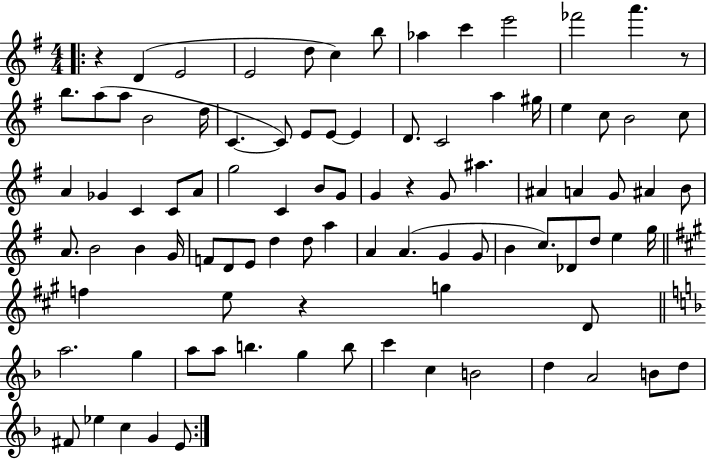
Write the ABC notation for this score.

X:1
T:
M:4/4
L:1/8
K:G
|: z2 (D2 E4 | E4 d c2) b | _a2 c'2 e'4 | _f'4 a'3 z |
b3/2 (a a B4 d/2 | C3- C) E E- E2 | D3/2 C4 a2 ^g/2 | e2 c B4 c |
A2 _G2 C2 C A | g4 C2 B G | G2 z2 G ^a3 | ^A2 =A2 G ^A2 B |
A3/2 B4 B2 G/2 | =F D E d2 d a2 | A2 (A3 G2 G | B2 c3/2) _D =d e2 g/2 ||
K:A
=f2 e z2 =g2 D ||
K:F
a6 g2 | a a =b3 g2 =b | c'2 c2 =B4 | d2 A4 =B d |
^F _e2 c2 G2 =E :|